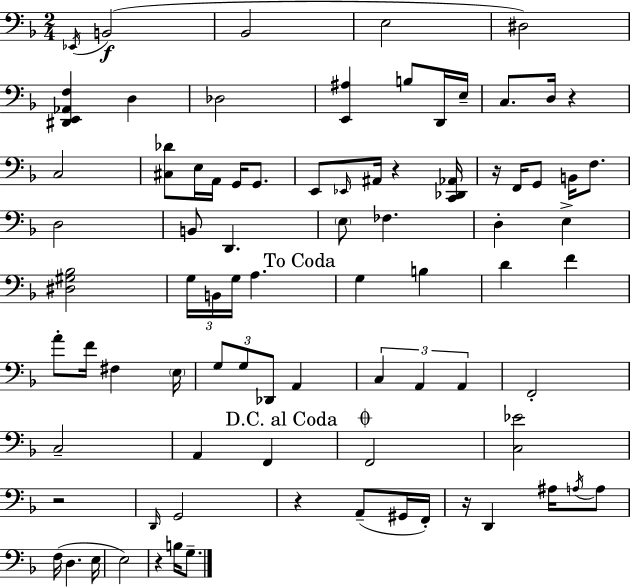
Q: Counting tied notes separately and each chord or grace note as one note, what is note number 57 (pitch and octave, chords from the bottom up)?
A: C3